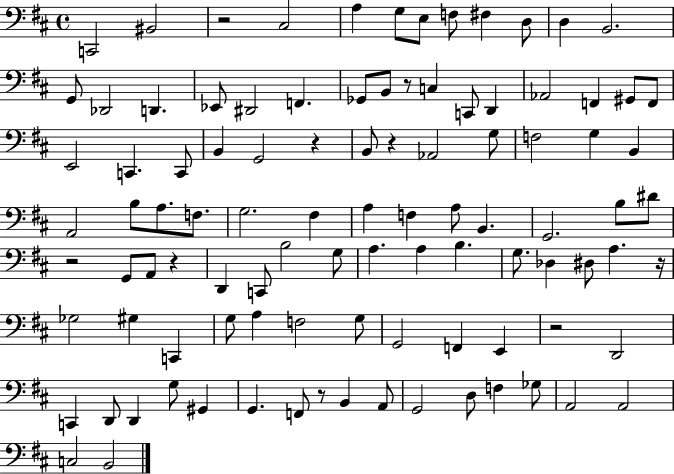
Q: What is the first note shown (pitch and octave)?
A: C2